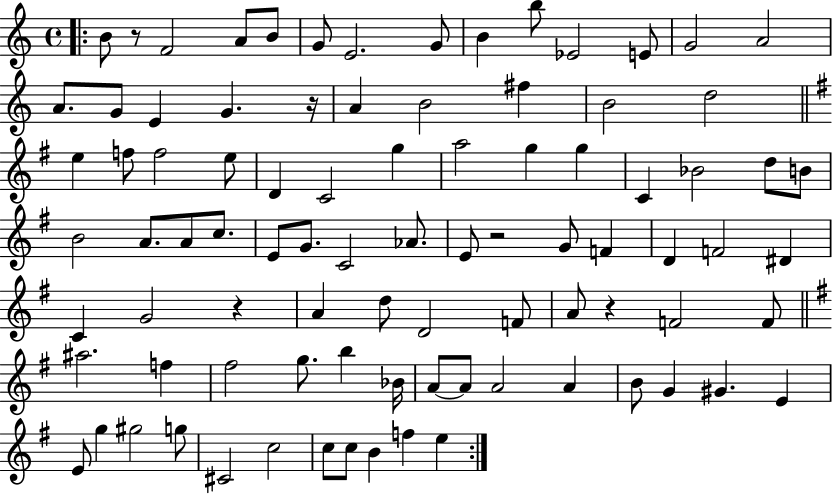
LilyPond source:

{
  \clef treble
  \time 4/4
  \defaultTimeSignature
  \key c \major
  \repeat volta 2 { \bar ".|:" b'8 r8 f'2 a'8 b'8 | g'8 e'2. g'8 | b'4 b''8 ees'2 e'8 | g'2 a'2 | \break a'8. g'8 e'4 g'4. r16 | a'4 b'2 fis''4 | b'2 d''2 | \bar "||" \break \key e \minor e''4 f''8 f''2 e''8 | d'4 c'2 g''4 | a''2 g''4 g''4 | c'4 bes'2 d''8 b'8 | \break b'2 a'8. a'8 c''8. | e'8 g'8. c'2 aes'8. | e'8 r2 g'8 f'4 | d'4 f'2 dis'4 | \break c'4 g'2 r4 | a'4 d''8 d'2 f'8 | a'8 r4 f'2 f'8 | \bar "||" \break \key g \major ais''2. f''4 | fis''2 g''8. b''4 bes'16 | a'8~ a'8 a'2 a'4 | b'8 g'4 gis'4. e'4 | \break e'8 g''4 gis''2 g''8 | cis'2 c''2 | c''8 c''8 b'4 f''4 e''4 | }
}